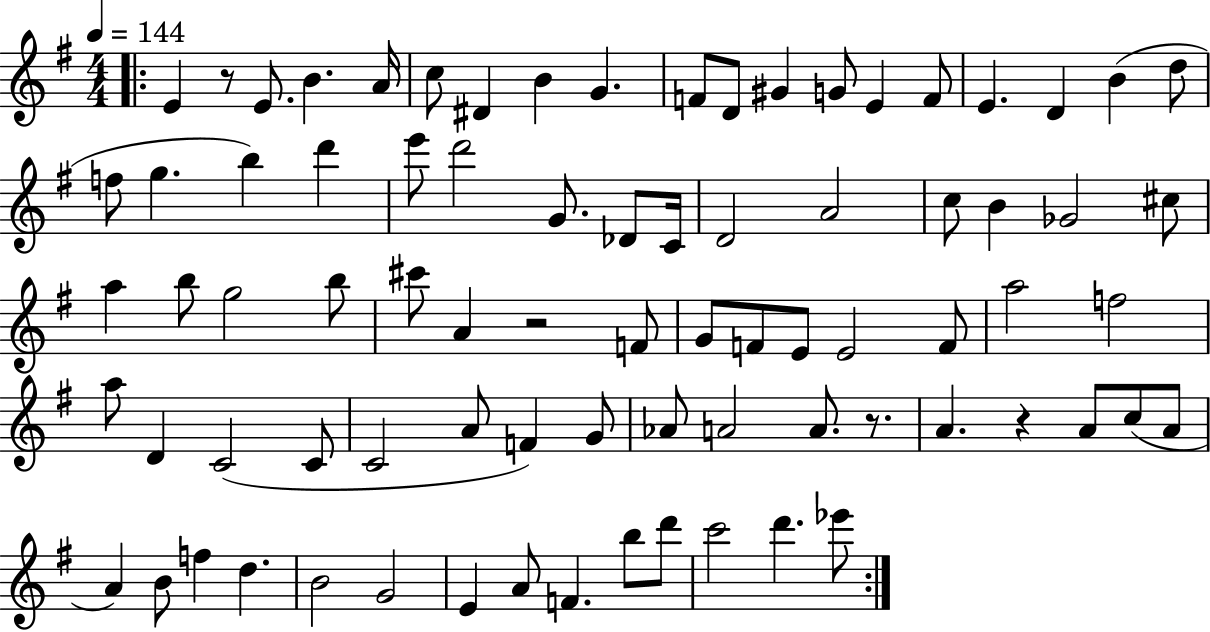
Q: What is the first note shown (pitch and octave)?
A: E4